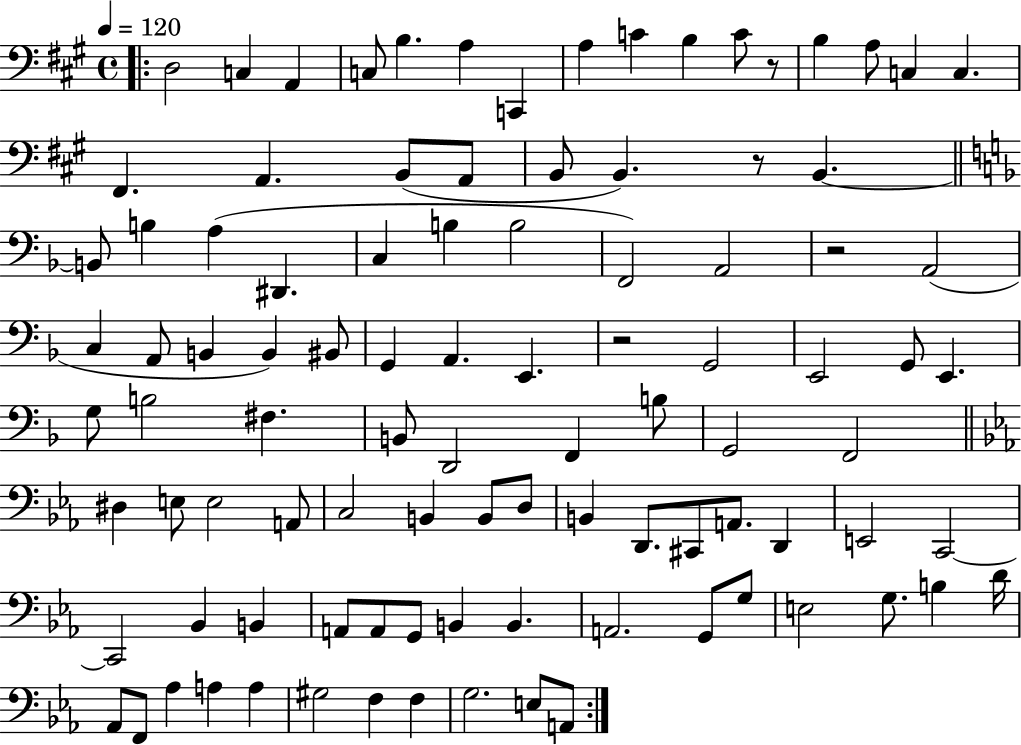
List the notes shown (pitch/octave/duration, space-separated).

D3/h C3/q A2/q C3/e B3/q. A3/q C2/q A3/q C4/q B3/q C4/e R/e B3/q A3/e C3/q C3/q. F#2/q. A2/q. B2/e A2/e B2/e B2/q. R/e B2/q. B2/e B3/q A3/q D#2/q. C3/q B3/q B3/h F2/h A2/h R/h A2/h C3/q A2/e B2/q B2/q B#2/e G2/q A2/q. E2/q. R/h G2/h E2/h G2/e E2/q. G3/e B3/h F#3/q. B2/e D2/h F2/q B3/e G2/h F2/h D#3/q E3/e E3/h A2/e C3/h B2/q B2/e D3/e B2/q D2/e. C#2/e A2/e. D2/q E2/h C2/h C2/h Bb2/q B2/q A2/e A2/e G2/e B2/q B2/q. A2/h. G2/e G3/e E3/h G3/e. B3/q D4/s Ab2/e F2/e Ab3/q A3/q A3/q G#3/h F3/q F3/q G3/h. E3/e A2/e